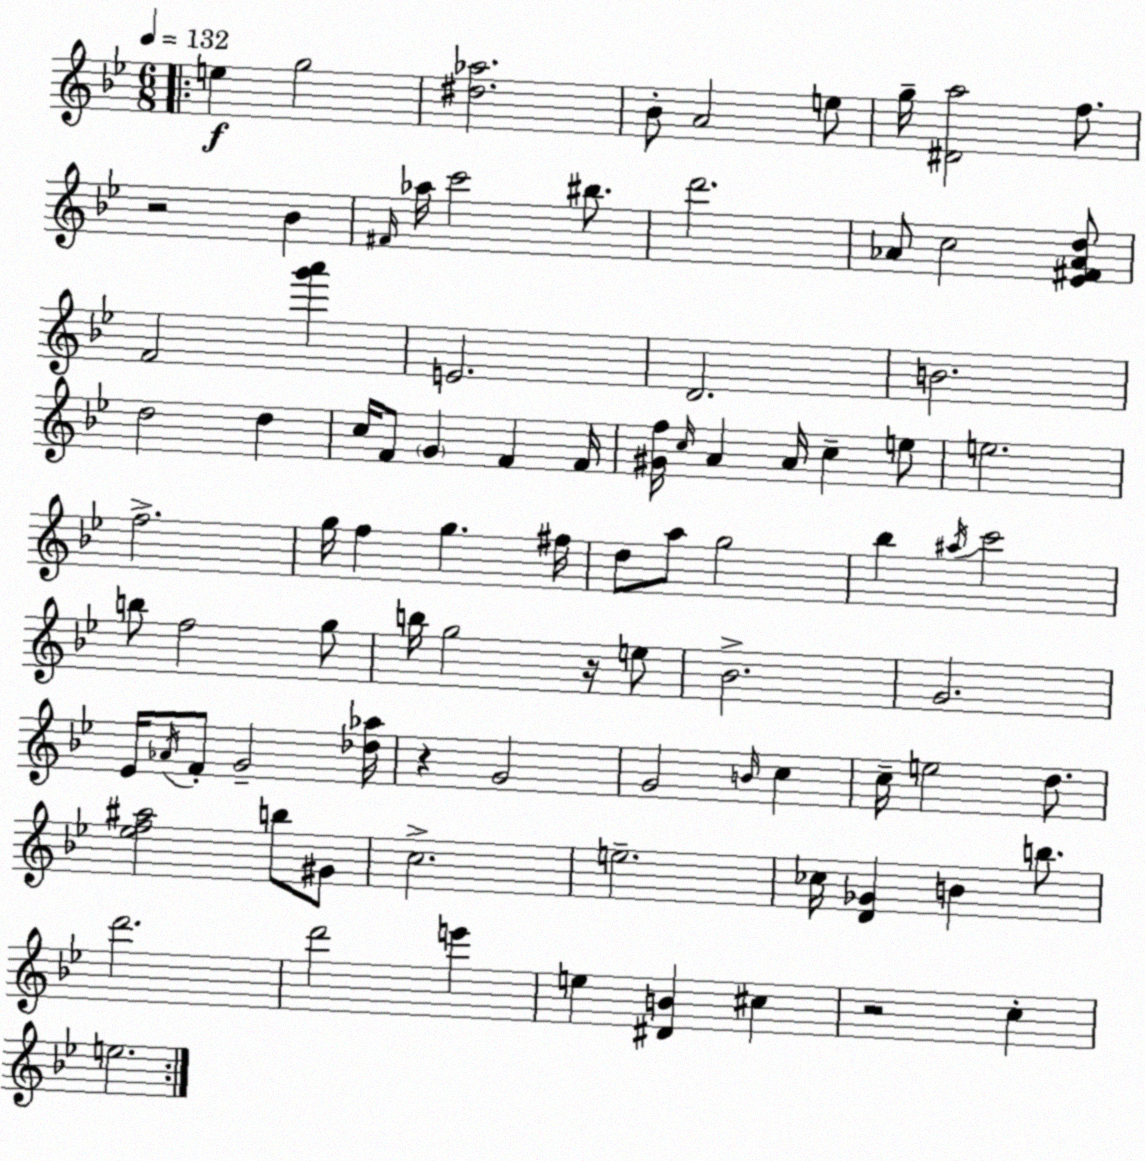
X:1
T:
M:6/8
L:1/8
Q:1/4=132
K:Bb
|: !f!=e2 g4 | [^d_a]6 | .B A4 =e | !tenuto!g/2 [^Da]4 f3/2 |
z4 B2 | {^F/2} _a/2 c'4 ^b3/2 | d'6 | _A c4 [E^F_Ad] |
F4 [g'a']2 | =E6 | D6 | =B6 |
d4 d2 | c/2 F G2 F2 F/2 | [^Gf]/2 {c/2} A2 A/2 !tenuto!c2 =e | =e6 |
!accent!f6 | g/2 f2 g3 ^f/2 | d a g4 | b2 {/^a/2} c'4 |
=b f4 g | =b/2 g4 z/2 =e | !accent!B6 | G6 |
E/2 {/_A/2} .F !tenuto!G4 [_d_a]/2 | z2 G4 | G4 {=B/2} c2 | !tenuto!c/2 =e4 d3/2 |
[ef^a]4 =b ^G | !accent!c6 | !tenuto!=e6 | _c/2 [D_G]2 =B2 =b3/2 |
d'6 | d'4 =e'2 | =e2 [^D=B]2 ^c2 | z4 .c2 |
=e6 :|